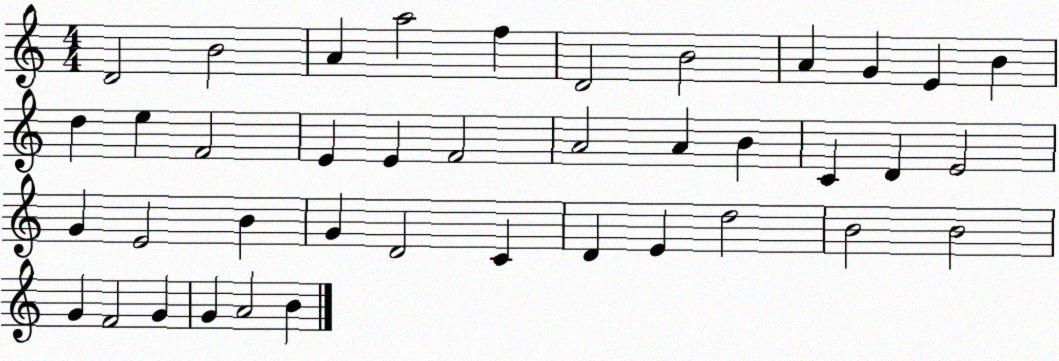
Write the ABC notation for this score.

X:1
T:
M:4/4
L:1/8
K:C
D4 B4 | A2 a4 f2 | D4 B4 | A2 G2 E2 B2 |
d2 e2 F4 | E2 E2 F4 | A4 A2 B2 | C2 D2 E4 |
G2 E4 B2 | G2 D4 C2 | D2 E2 d4 | B4 B4 |
G2 F4 G2 | G2 A4 B2 |]